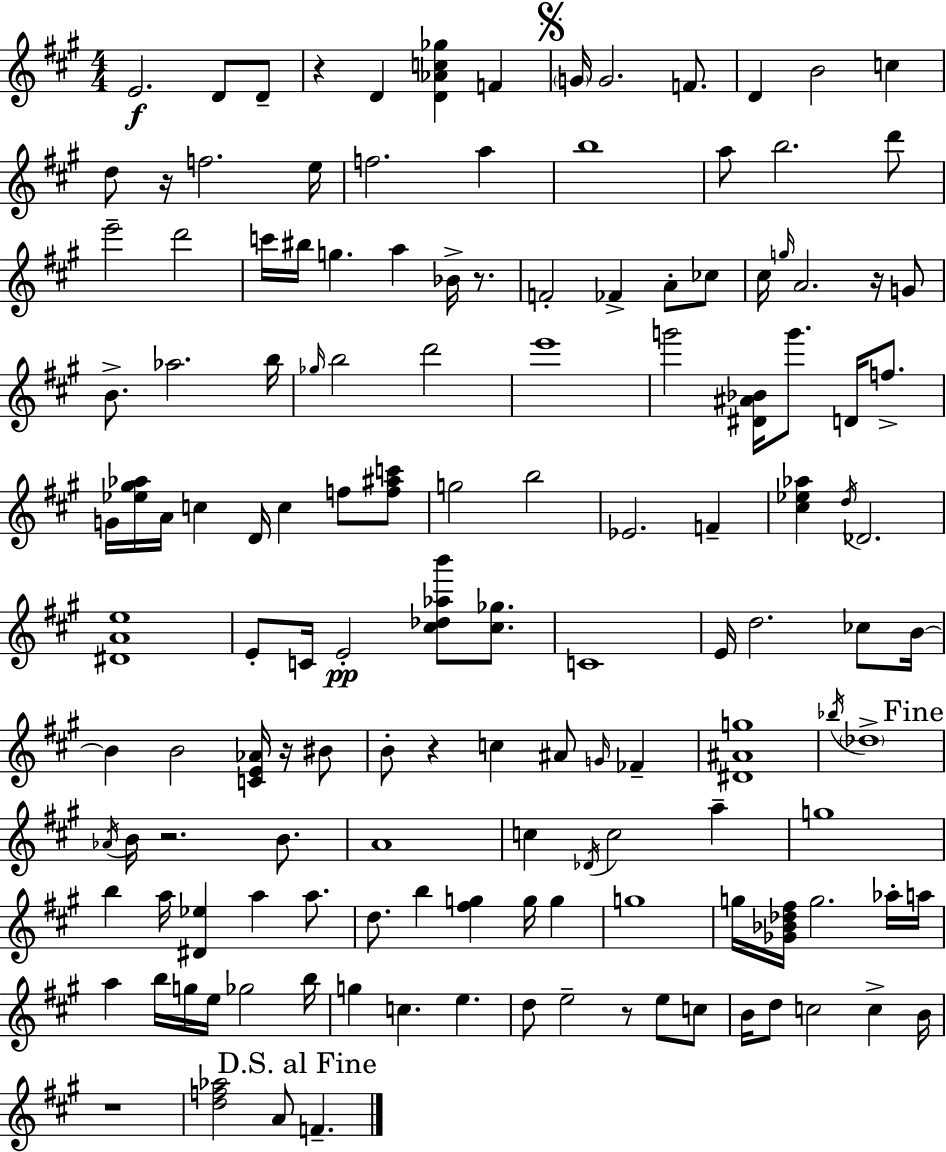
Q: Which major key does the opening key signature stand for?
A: A major